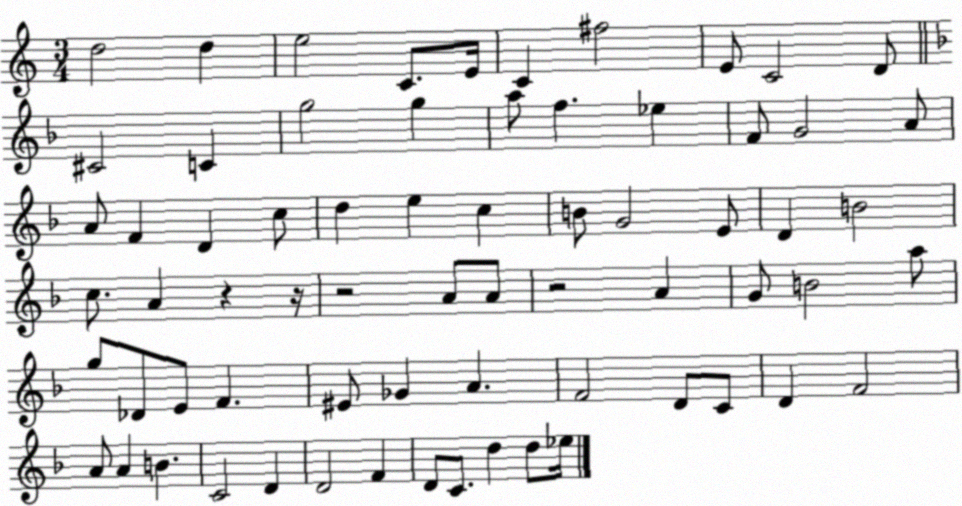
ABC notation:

X:1
T:
M:3/4
L:1/8
K:C
d4 d2 | e4 C3/2 E/2 | C2 ^f4 | E C4 D ||
K:F
^C4 =C2 | g4 g2 | a f3 _e2 | F G4 A |
A F2 D2 c | d2 e2 c2 | =B G4 E | D2 =B4 |
c3/2 A2 z2 z/2 | z4 A A | z4 A2 | G =B4 a |
g _D E F3 | ^E _G2 A3 | F4 D C | D2 F4 |
A A2 =B3 | C4 D2 | D4 F2 | D C3/2 d2 d _e/2 |]